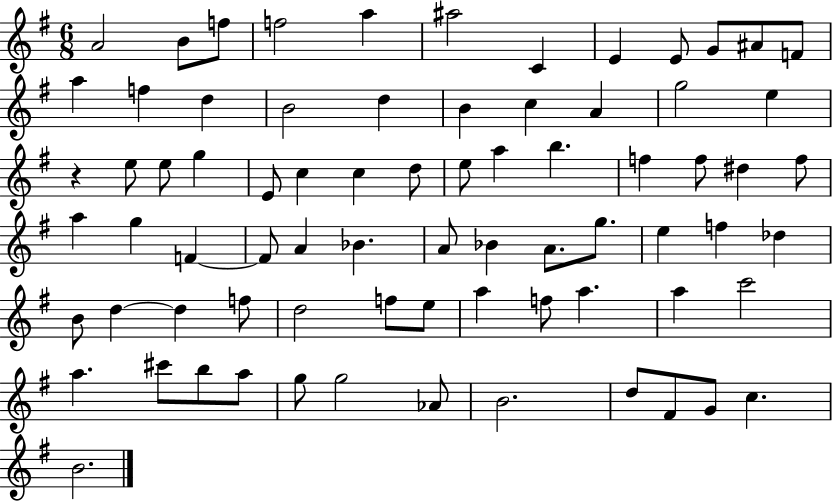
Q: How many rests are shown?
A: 1